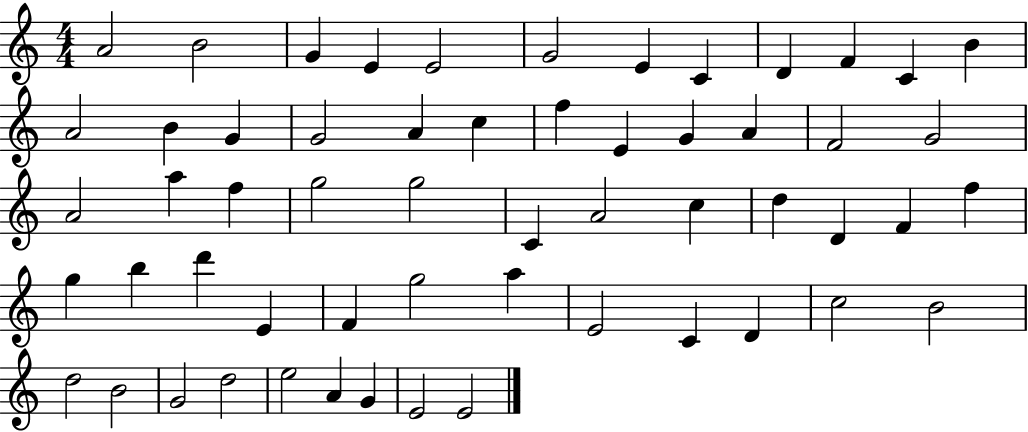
X:1
T:
M:4/4
L:1/8
K:C
A4 B4 | G2 E2 E4 | G4 E2 C2 | D2 F2 C2 B2 |
A4 B2 G2 | G4 A2 c2 | f2 E2 G2 A2 | F4 G4 |
A4 a2 f2 | g4 g4 | C2 A4 c2 | d2 D2 F2 f2 |
g2 b2 d'2 E2 | F2 g4 a2 | E4 C2 D2 | c4 B4 |
d4 B4 | G4 d4 | e4 A2 G2 | E4 E4 |]